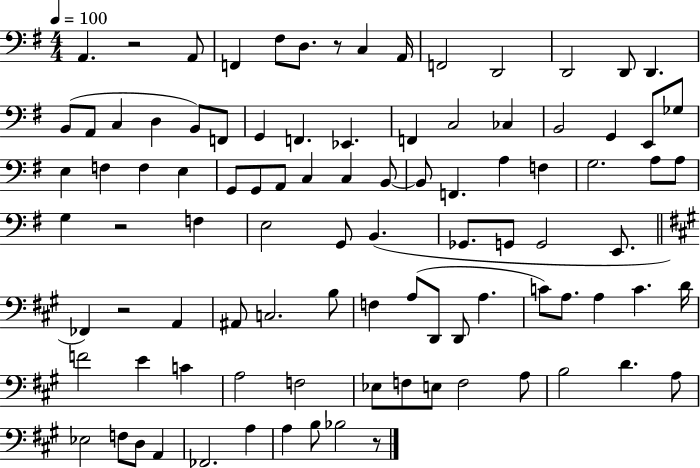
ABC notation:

X:1
T:
M:4/4
L:1/8
Q:1/4=100
K:G clef=bass
A,,3 z4 A,, | =F,,2 ^F, D,3/2 z C,2 A,,/2 | =F,,4 D,,4 | D,,4 D,, D,,3 |
(B,, A,, C,2 D,2 B,,) =F,, | G,,2 =F,,3 _E,,3 | =F,,2 C,4 _C,2 | B,,4 G,,2 E,, _G, |
E,2 =F,2 =F,2 E,2 | G,, G,, A,, C,2 C,2 B,,- | B,, =F,,3 A,2 =F,2 | G,6 A, A, |
G,2 z4 =F,2 | E,4 G,, (B,,3 | _G,,3/2 =G,, =G,,4 E,,3/2 ||
K:A clef=bass
_F,,2) z4 A,,2 | ^A,, =C,6 B, | =F,2 (A, D,, D,, A,3 | =C) A,3/2 A,2 =C3 D/2 |
=F4 E2 =C2 | A,4 =F,4 | _E, =F, =E, =F,4 A, | B,4 D3 A, |
_E,4 =F, D, A,,2 | _F,,6 A,2 | A,2 B, _B,4 z |]